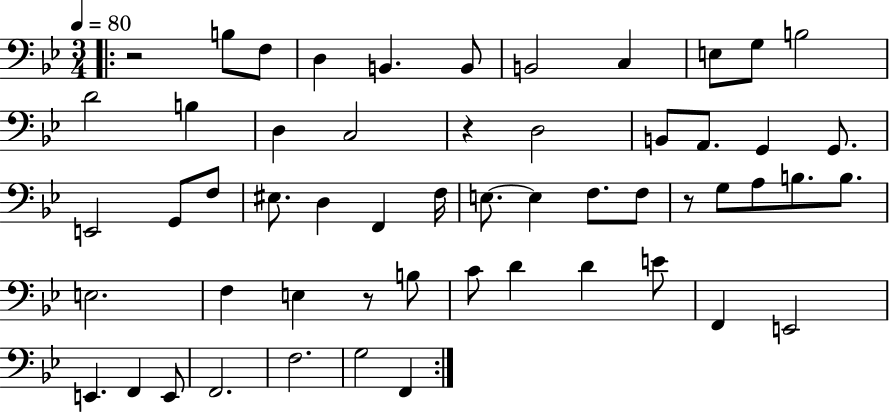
{
  \clef bass
  \numericTimeSignature
  \time 3/4
  \key bes \major
  \tempo 4 = 80
  \repeat volta 2 { \bar ".|:" r2 b8 f8 | d4 b,4. b,8 | b,2 c4 | e8 g8 b2 | \break d'2 b4 | d4 c2 | r4 d2 | b,8 a,8. g,4 g,8. | \break e,2 g,8 f8 | eis8. d4 f,4 f16 | e8.~ e4 f8. f8 | r8 g8 a8 b8. b8. | \break e2. | f4 e4 r8 b8 | c'8 d'4 d'4 e'8 | f,4 e,2 | \break e,4. f,4 e,8 | f,2. | f2. | g2 f,4 | \break }
}